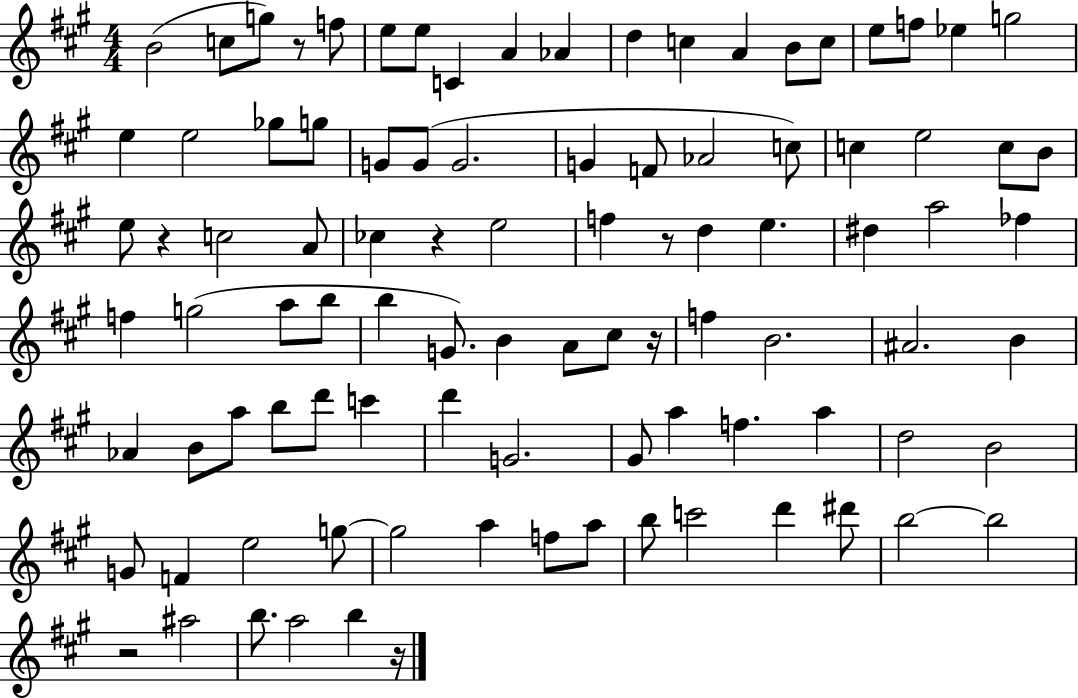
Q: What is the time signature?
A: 4/4